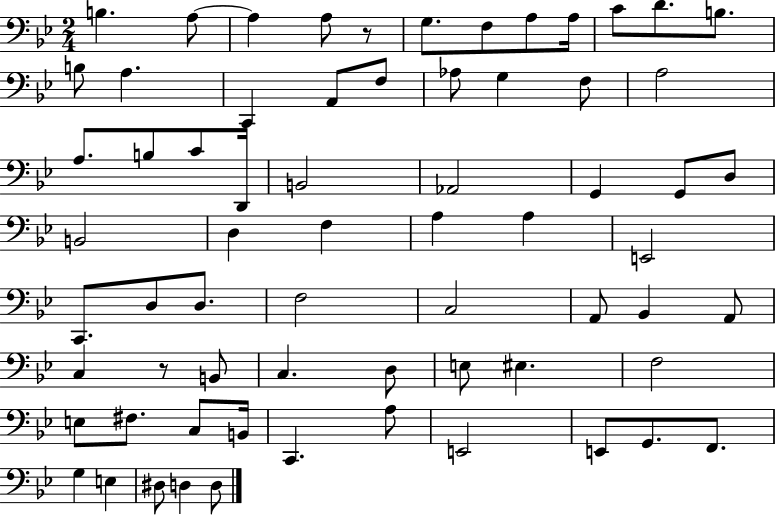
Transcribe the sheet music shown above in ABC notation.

X:1
T:
M:2/4
L:1/8
K:Bb clef=bass
=B,3 A,- | A,2 A, z | G,3/2 F, A, A,/2 | C D3/2 =B,3/2 |
=B, A,3 | C,,2 A,, F, | _A, G,2 F, | A,4 |
A,3/2 =B, C D,,/2 | =B,,4 | _A,,4 | G,,2 G,, D, |
=B,,4 | D,2 F,2 | A,2 A,2 | =E,,4 |
C,,3/2 D, D,3/2 | F,4 | C,4 | A,, B,,2 A,, |
C,2 z =B,, | C,3 D, | =E, ^E,3 | F,4 |
=E, ^F,3/2 C, =B,,/2 | C,,3 A, | =E,,4 | =E,, G,,3/2 F,,3/2 |
G,2 =E,2 | ^D, =D,2 =D, |]